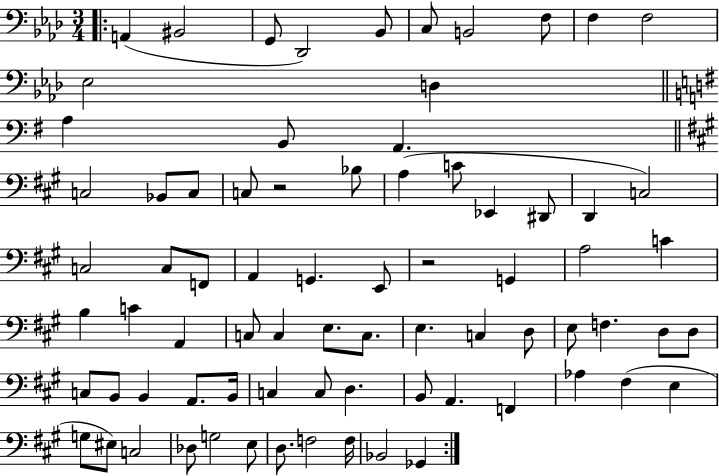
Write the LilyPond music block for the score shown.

{
  \clef bass
  \numericTimeSignature
  \time 3/4
  \key aes \major
  \repeat volta 2 { \bar ".|:" a,4( bis,2 | g,8 des,2) bes,8 | c8 b,2 f8 | f4 f2 | \break ees2 d4 | \bar "||" \break \key e \minor a4 b,8 a,4. | \bar "||" \break \key a \major c2 bes,8 c8 | c8 r2 bes8 | a4( c'8 ees,4 dis,8 | d,4 c2) | \break c2 c8 f,8 | a,4 g,4. e,8 | r2 g,4 | a2 c'4 | \break b4 c'4 a,4 | c8 c4 e8. c8. | e4. c4 d8 | e8 f4. d8 d8 | \break c8 b,8 b,4 a,8. b,16 | c4 c8 d4. | b,8 a,4. f,4 | aes4 fis4( e4 | \break g8 eis8) c2 | des8 g2 e8 | d8. f2 f16 | bes,2 ges,4 | \break }
}